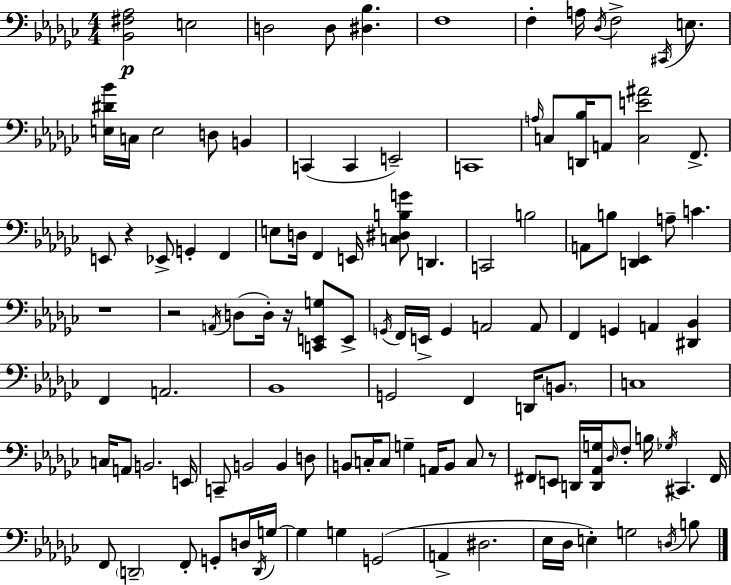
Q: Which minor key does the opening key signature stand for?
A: Eb minor